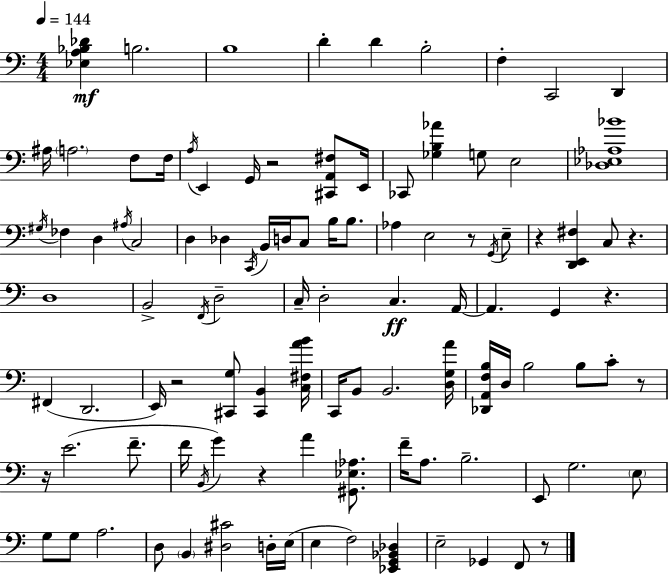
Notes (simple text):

[Eb3,A3,Bb3,Db4]/q B3/h. B3/w D4/q D4/q B3/h F3/q C2/h D2/q A#3/s A3/h. F3/e F3/s {A3/s} E2/q G2/s R/h [C#2,A2,F#3]/e E2/s Cb2/e [Gb3,B3,Ab4]/q G3/e E3/h [Db3,Eb3,Ab3,Bb4]/w {G#3/s} Fb3/q D3/q {A#3/s} C3/h D3/q Db3/q {C2/s} B2/s D3/s C3/e B3/s B3/e. Ab3/q E3/h R/e {G2/s} E3/e R/q [D2,E2,F#3]/q C3/e R/q. D3/w B2/h {F2/s} D3/h C3/s D3/h C3/q. A2/s A2/q. G2/q R/q. F#2/q D2/h. E2/s R/h [C#2,G3]/e [C#2,B2]/q [C3,F#3,A4,B4]/s C2/s B2/e B2/h. [D3,G3,A4]/s [Db2,A2,F3,B3]/s D3/s B3/h B3/e C4/e R/e R/s E4/h. F4/e. F4/s {B2/s} G4/q R/q A4/q [G#2,Eb3,Ab3]/e. F4/s A3/e. B3/h. E2/e G3/h. E3/e G3/e G3/e A3/h. D3/e B2/q [D#3,C#4]/h D3/s E3/s E3/q F3/h [Eb2,G2,Bb2,Db3]/q E3/h Gb2/q F2/e R/e